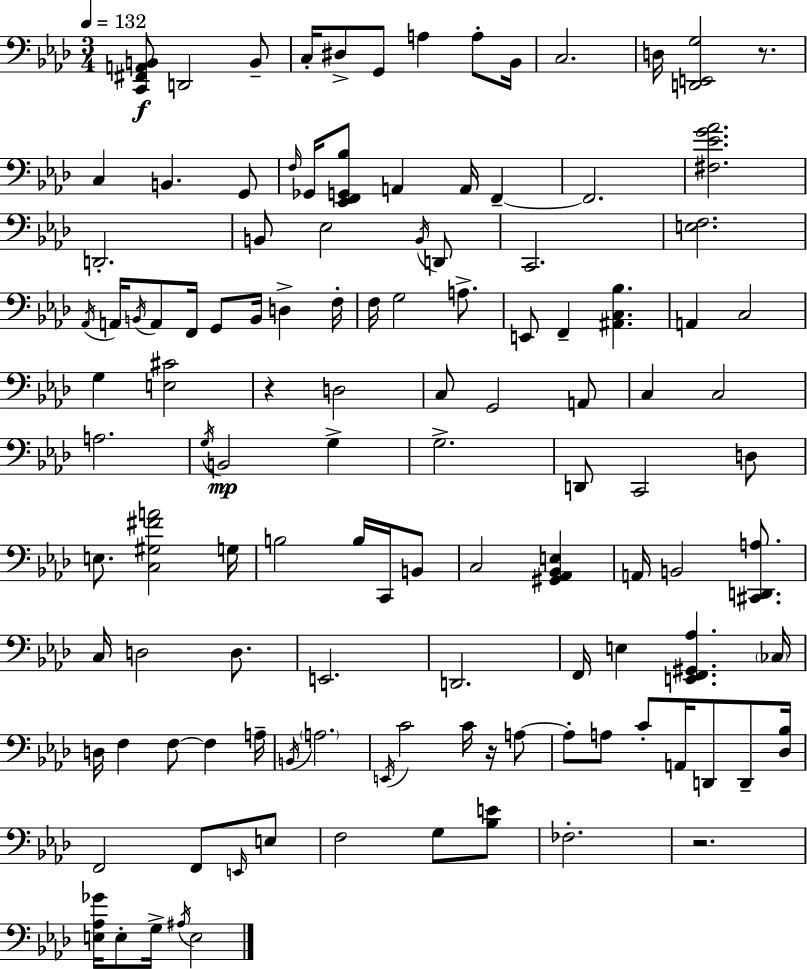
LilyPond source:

{
  \clef bass
  \numericTimeSignature
  \time 3/4
  \key f \minor
  \tempo 4 = 132
  <c, fis, a, b,>8\f d,2 b,8-- | c16-. dis8-> g,8 a4 a8-. bes,16 | c2. | d16 <d, e, g>2 r8. | \break c4 b,4. g,8 | \grace { f16 } ges,16 <ees, f, g, bes>8 a,4 a,16 f,4--~ | f,2. | <fis ees' g' aes'>2. | \break d,2.-. | b,8 ees2 \acciaccatura { b,16 } d,8 | c,2. | <e f>2. | \break \acciaccatura { aes,16 } a,16 \acciaccatura { b,16 } a,8 f,16 g,8 b,16 d4-> f16-. | f16 g2 a8.-> | e,8 f,4-- <ais, c bes>4. | a,4 c2 | \break g4 <e cis'>2 | r4 d2 | c8 g,2 a,8 | c4 c2 | \break a2. | \acciaccatura { g16 } b,2\mp g4-> | g2.-> | d,8 c,2 d8 | \break e8. <c gis fis' a'>2 g16 | b2 b16 c,16 b,8 | c2 <gis, aes, bes, e>4 | a,16 b,2 <cis, d, a>8. | \break c16 d2 d8. | e,2. | d,2. | f,16 e4 <e, f, gis, aes>4. \parenthesize ces16 | \break d16 f4 f8~ f4 a16-- | \acciaccatura { b,16 } \parenthesize a2. | \acciaccatura { e,16 } c'2 c'16 r16 a8~ | a8-. a8 c'8-. a,16 d,8 d,8-- <des bes>16 | \break f,2 f,8 \grace { e,16 } e8 | f2 g8 <bes e'>8 | fes2.-. | r2. | \break <e aes ges'>16 e8-. g16-> \acciaccatura { ais16 } e2 | \bar "|."
}